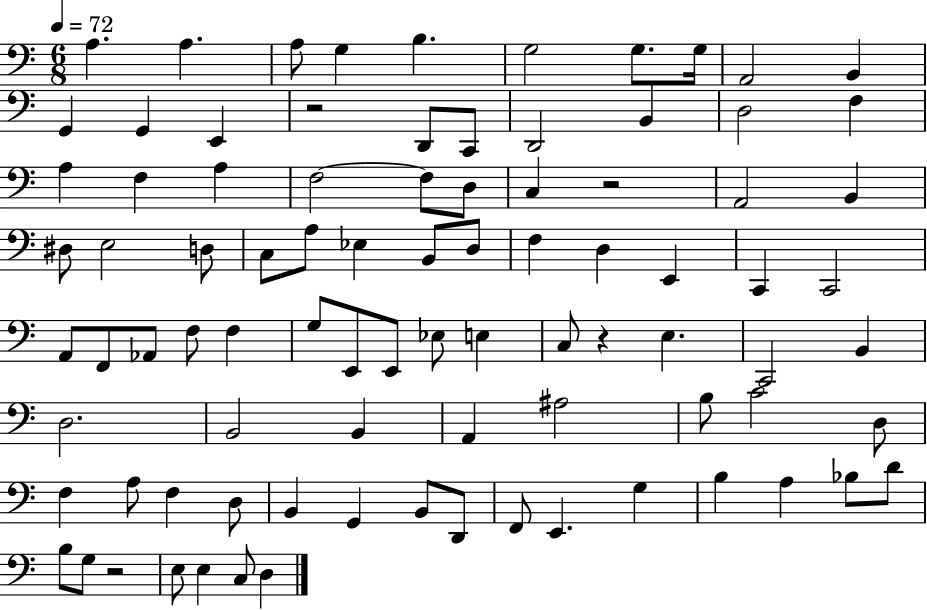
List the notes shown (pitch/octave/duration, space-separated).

A3/q. A3/q. A3/e G3/q B3/q. G3/h G3/e. G3/s A2/h B2/q G2/q G2/q E2/q R/h D2/e C2/e D2/h B2/q D3/h F3/q A3/q F3/q A3/q F3/h F3/e D3/e C3/q R/h A2/h B2/q D#3/e E3/h D3/e C3/e A3/e Eb3/q B2/e D3/e F3/q D3/q E2/q C2/q C2/h A2/e F2/e Ab2/e F3/e F3/q G3/e E2/e E2/e Eb3/e E3/q C3/e R/q E3/q. C2/h B2/q D3/h. B2/h B2/q A2/q A#3/h B3/e C4/h D3/e F3/q A3/e F3/q D3/e B2/q G2/q B2/e D2/e F2/e E2/q. G3/q B3/q A3/q Bb3/e D4/e B3/e G3/e R/h E3/e E3/q C3/e D3/q